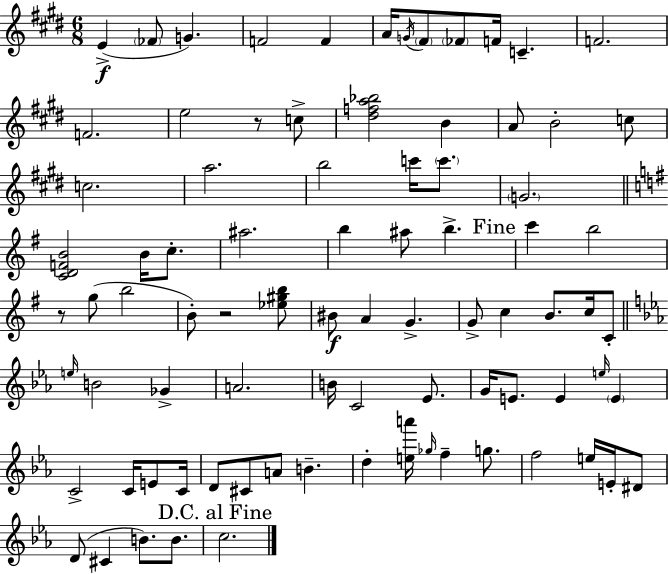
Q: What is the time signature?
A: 6/8